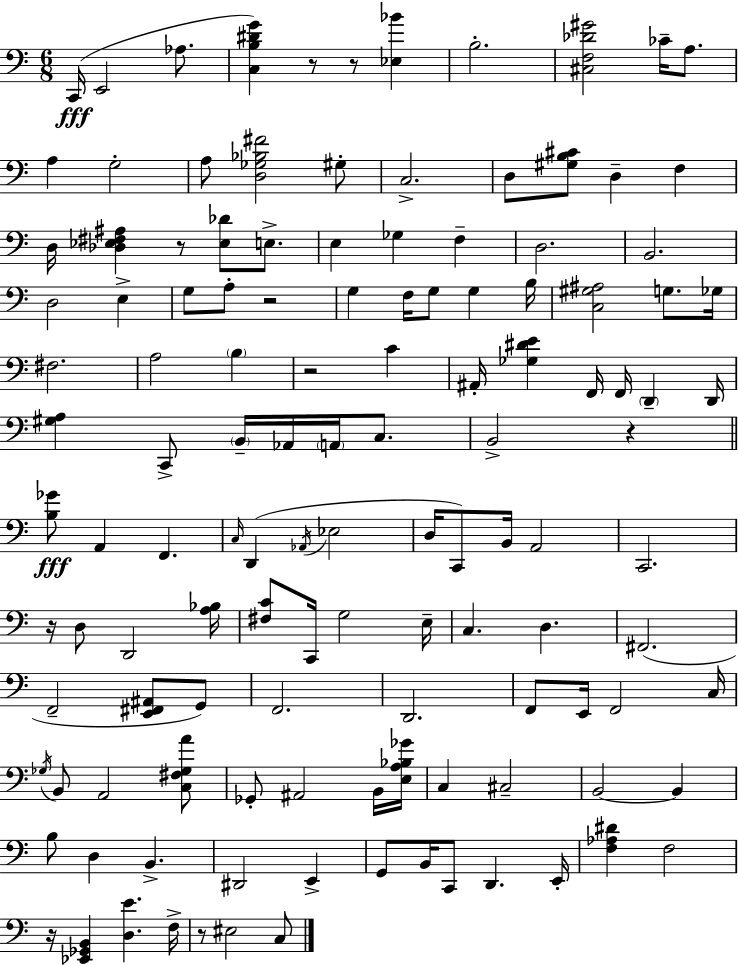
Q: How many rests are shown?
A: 9